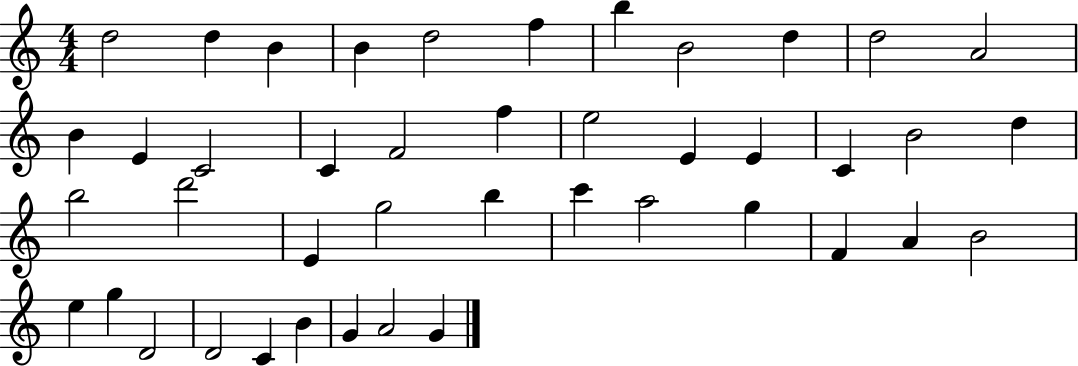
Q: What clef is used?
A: treble